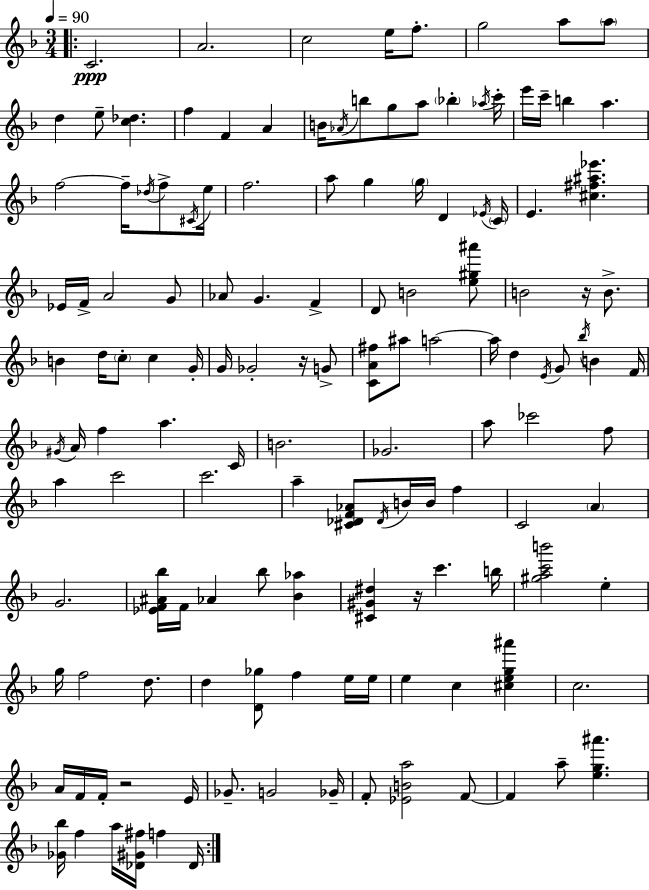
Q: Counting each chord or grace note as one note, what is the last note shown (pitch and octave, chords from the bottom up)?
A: Db4